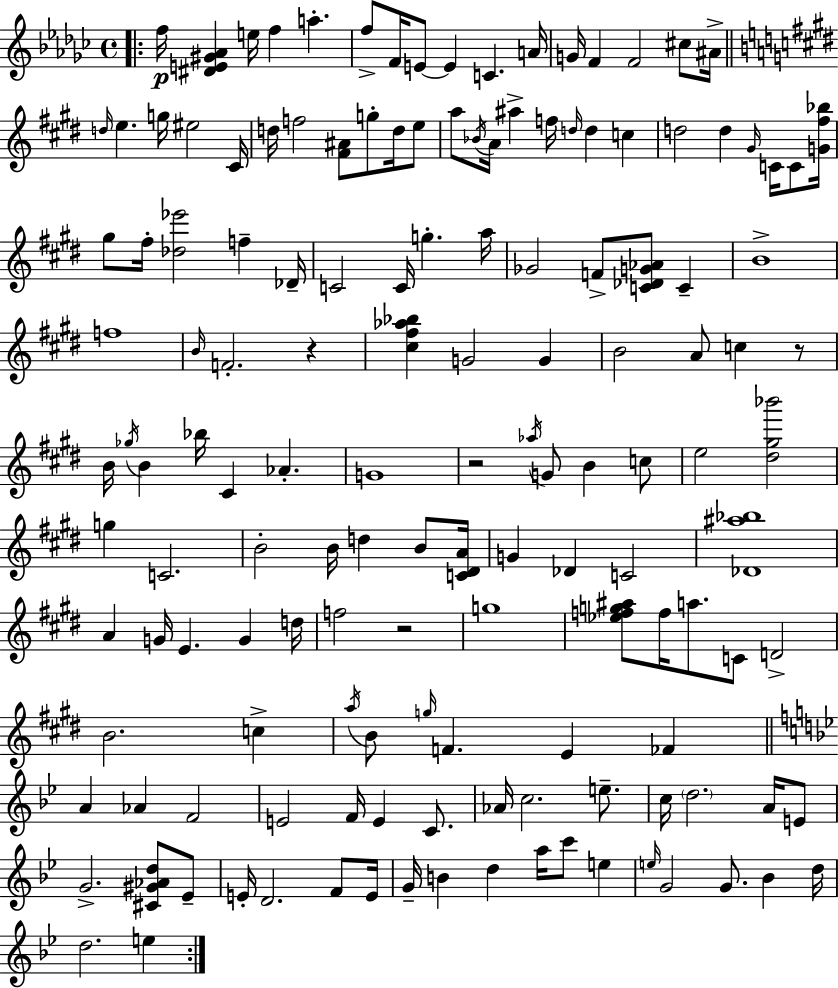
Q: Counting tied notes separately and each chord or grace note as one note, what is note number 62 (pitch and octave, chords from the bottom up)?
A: B4